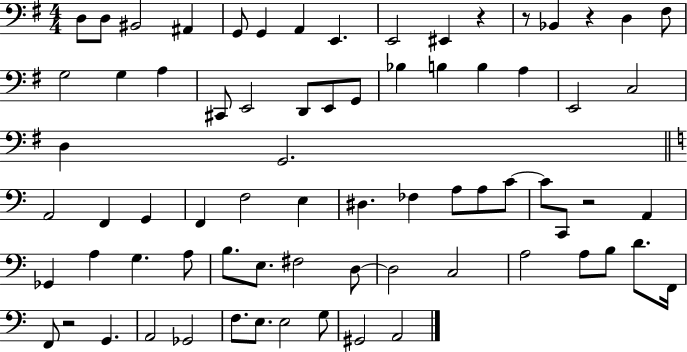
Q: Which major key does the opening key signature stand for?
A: G major